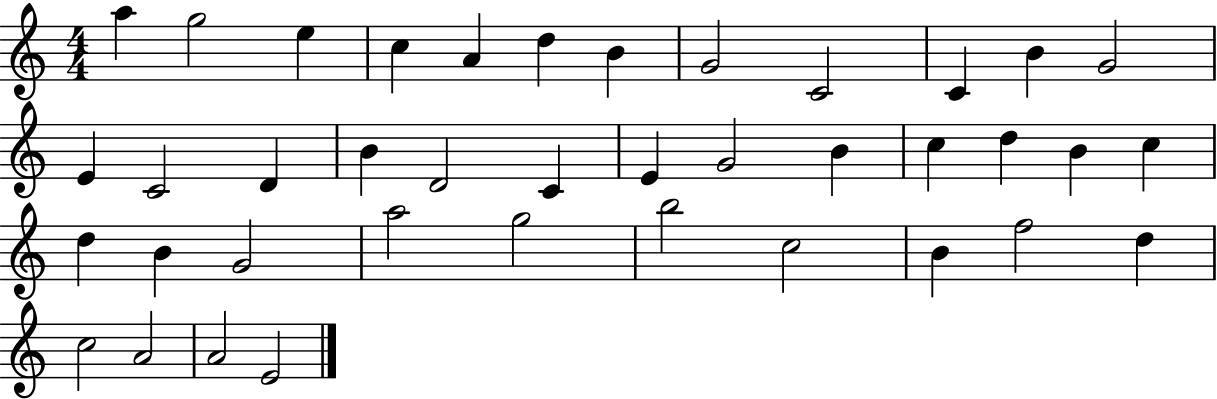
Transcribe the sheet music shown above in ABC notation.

X:1
T:
M:4/4
L:1/8
K:C
a2 g4 e2 | c2 A2 d2 B2 | G4 C4 | C2 B2 G4 |
E2 C4 D2 | B2 D4 C2 | E2 G4 B2 | c2 d2 B2 c2 |
d2 B2 G4 | a4 g4 | b4 c4 | B2 f4 d2 |
c4 A4 | A4 E4 |]